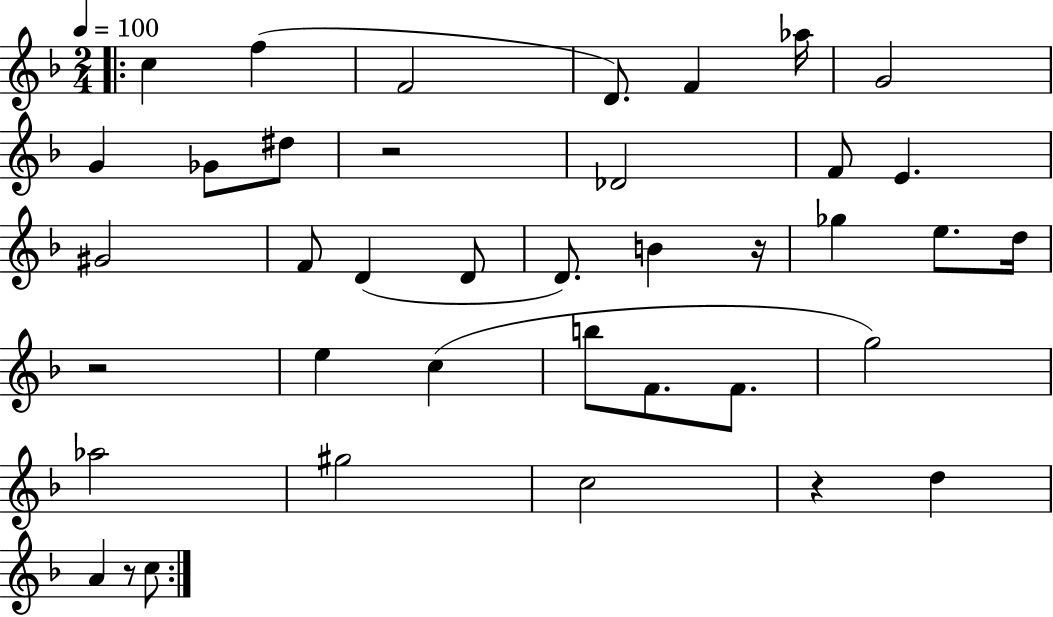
C5/q F5/q F4/h D4/e. F4/q Ab5/s G4/h G4/q Gb4/e D#5/e R/h Db4/h F4/e E4/q. G#4/h F4/e D4/q D4/e D4/e. B4/q R/s Gb5/q E5/e. D5/s R/h E5/q C5/q B5/e F4/e. F4/e. G5/h Ab5/h G#5/h C5/h R/q D5/q A4/q R/e C5/e